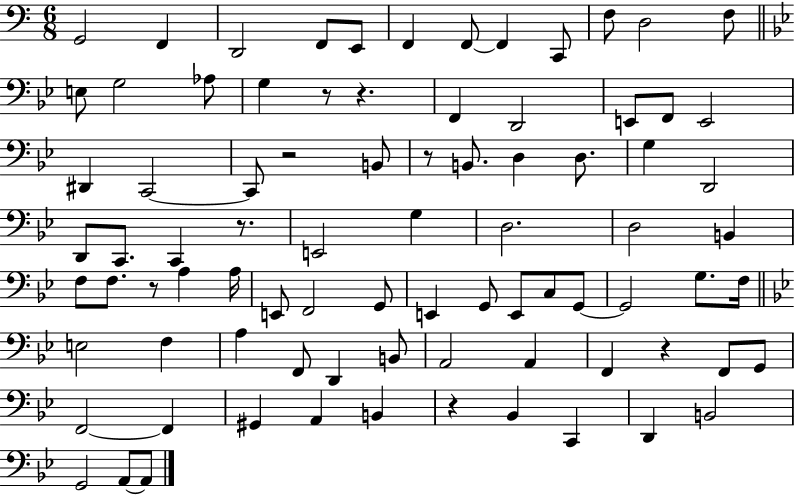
{
  \clef bass
  \numericTimeSignature
  \time 6/8
  \key c \major
  g,2 f,4 | d,2 f,8 e,8 | f,4 f,8~ f,4 c,8 | f8 d2 f8 | \break \bar "||" \break \key g \minor e8 g2 aes8 | g4 r8 r4. | f,4 d,2 | e,8 f,8 e,2 | \break dis,4 c,2~ | c,8 r2 b,8 | r8 b,8. d4 d8. | g4 d,2 | \break d,8 c,8. c,4 r8. | e,2 g4 | d2. | d2 b,4 | \break f8 f8. r8 a4 a16 | e,8 f,2 g,8 | e,4 g,8 e,8 c8 g,8~ | g,2 g8. f16 | \break \bar "||" \break \key bes \major e2 f4 | a4 f,8 d,4 b,8 | a,2 a,4 | f,4 r4 f,8 g,8 | \break f,2~ f,4 | gis,4 a,4 b,4 | r4 bes,4 c,4 | d,4 b,2 | \break g,2 a,8~ a,8 | \bar "|."
}